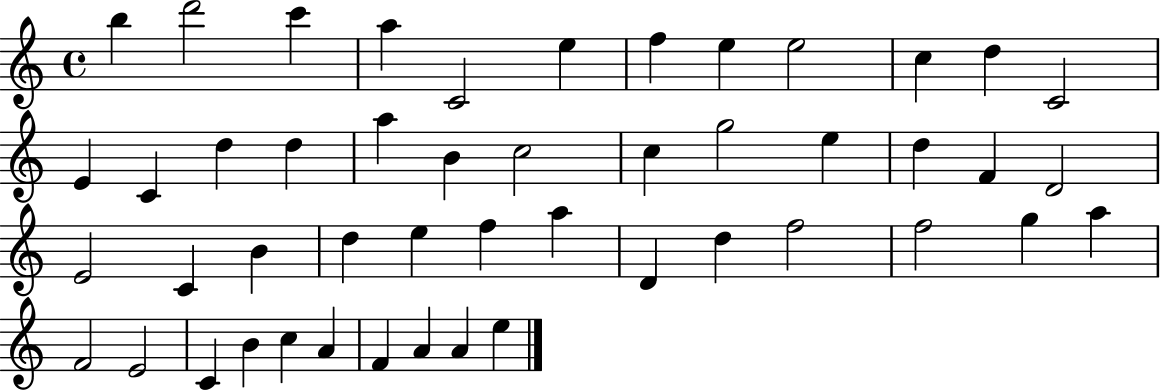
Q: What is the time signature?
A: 4/4